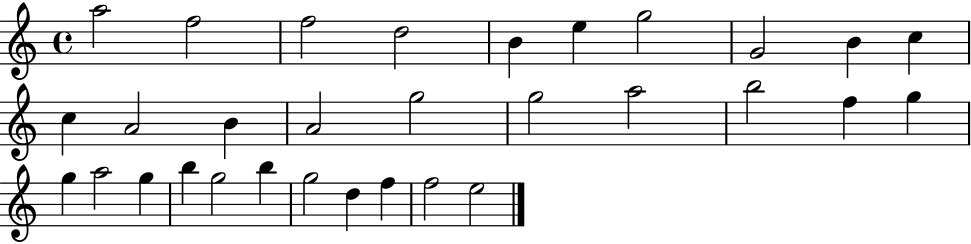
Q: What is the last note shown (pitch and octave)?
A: E5